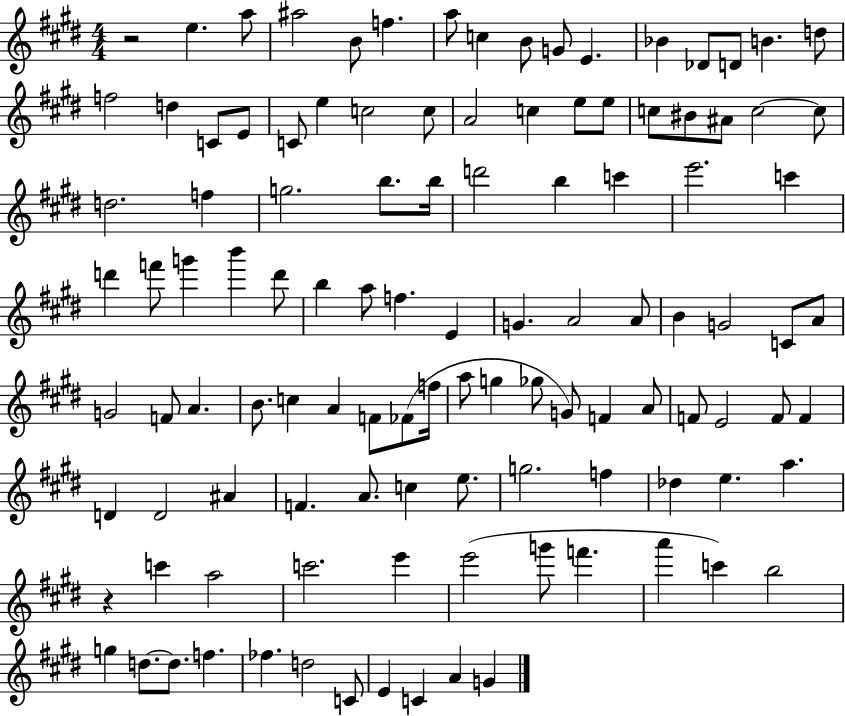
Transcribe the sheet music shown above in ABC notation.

X:1
T:
M:4/4
L:1/8
K:E
z4 e3 a | ^a4 B =f3 | a =c2 B =G E3 | _B2 _D =D =B3 =d |
=f4 =d2 =C E | =C e2 =c4 =c | A4 =c2 e e | =c ^B ^A =c4- =c |
=d6 =f2 | =g6 b3/2 b/2 | =d'4 b2 =c'2 | e'6 =c'2 |
=d'2 =f' =g'2 b'2 =d' | b2 a =f3 E2 | =G3 A4 A | B2 =G4 =C A |
=G4 =F A3 | B3/2 =c2 A2 =F (_F =f/2 | a =g2 _g =G) =F2 A | =F E4 =F =F2 |
=D2 =D4 ^A2 | =F3 A3/2 =c2 e3/2 | =g6 =f2 | _d2 e3 a3 |
z2 =c'2 a4 | =c'6 e'2 | (e'4 =g' =f'3 | a'2 =c'2) b4 |
=g2 =d3/2- =d3/2 =f3 | _f3 =d4 =C | E2 =C2 A2 =G2 |]